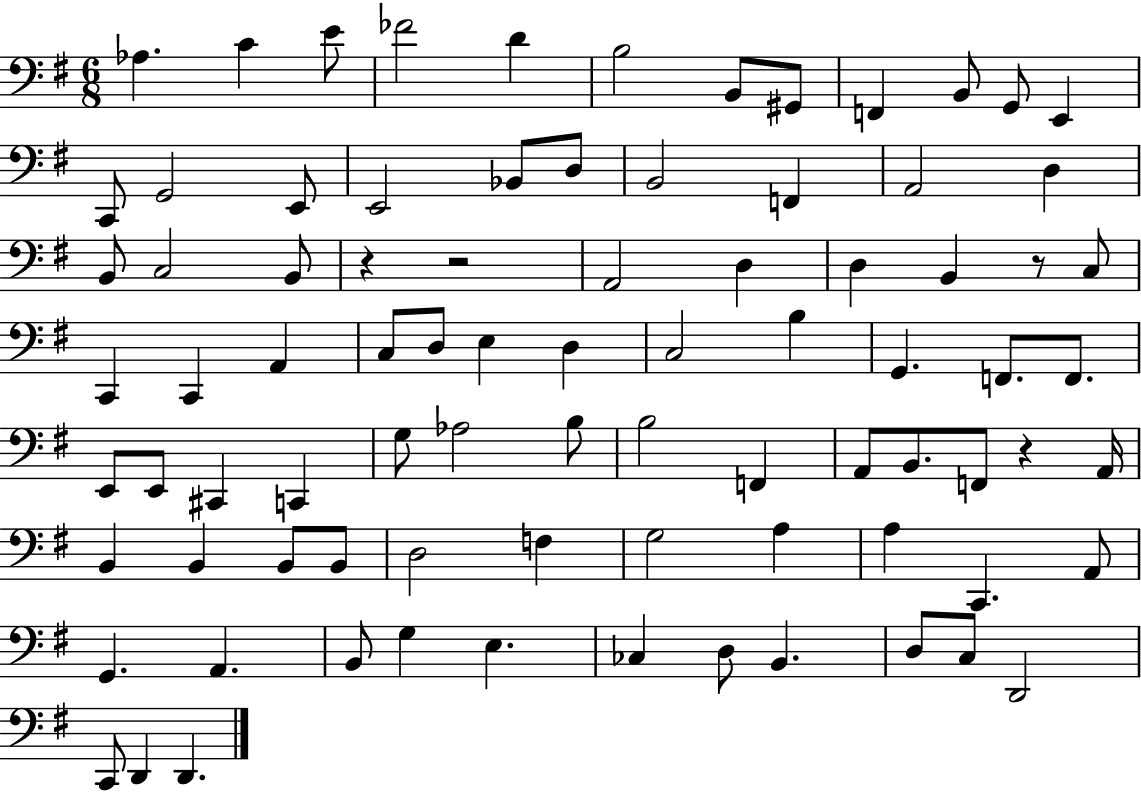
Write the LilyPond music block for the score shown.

{
  \clef bass
  \numericTimeSignature
  \time 6/8
  \key g \major
  aes4. c'4 e'8 | fes'2 d'4 | b2 b,8 gis,8 | f,4 b,8 g,8 e,4 | \break c,8 g,2 e,8 | e,2 bes,8 d8 | b,2 f,4 | a,2 d4 | \break b,8 c2 b,8 | r4 r2 | a,2 d4 | d4 b,4 r8 c8 | \break c,4 c,4 a,4 | c8 d8 e4 d4 | c2 b4 | g,4. f,8. f,8. | \break e,8 e,8 cis,4 c,4 | g8 aes2 b8 | b2 f,4 | a,8 b,8. f,8 r4 a,16 | \break b,4 b,4 b,8 b,8 | d2 f4 | g2 a4 | a4 c,4. a,8 | \break g,4. a,4. | b,8 g4 e4. | ces4 d8 b,4. | d8 c8 d,2 | \break c,8 d,4 d,4. | \bar "|."
}